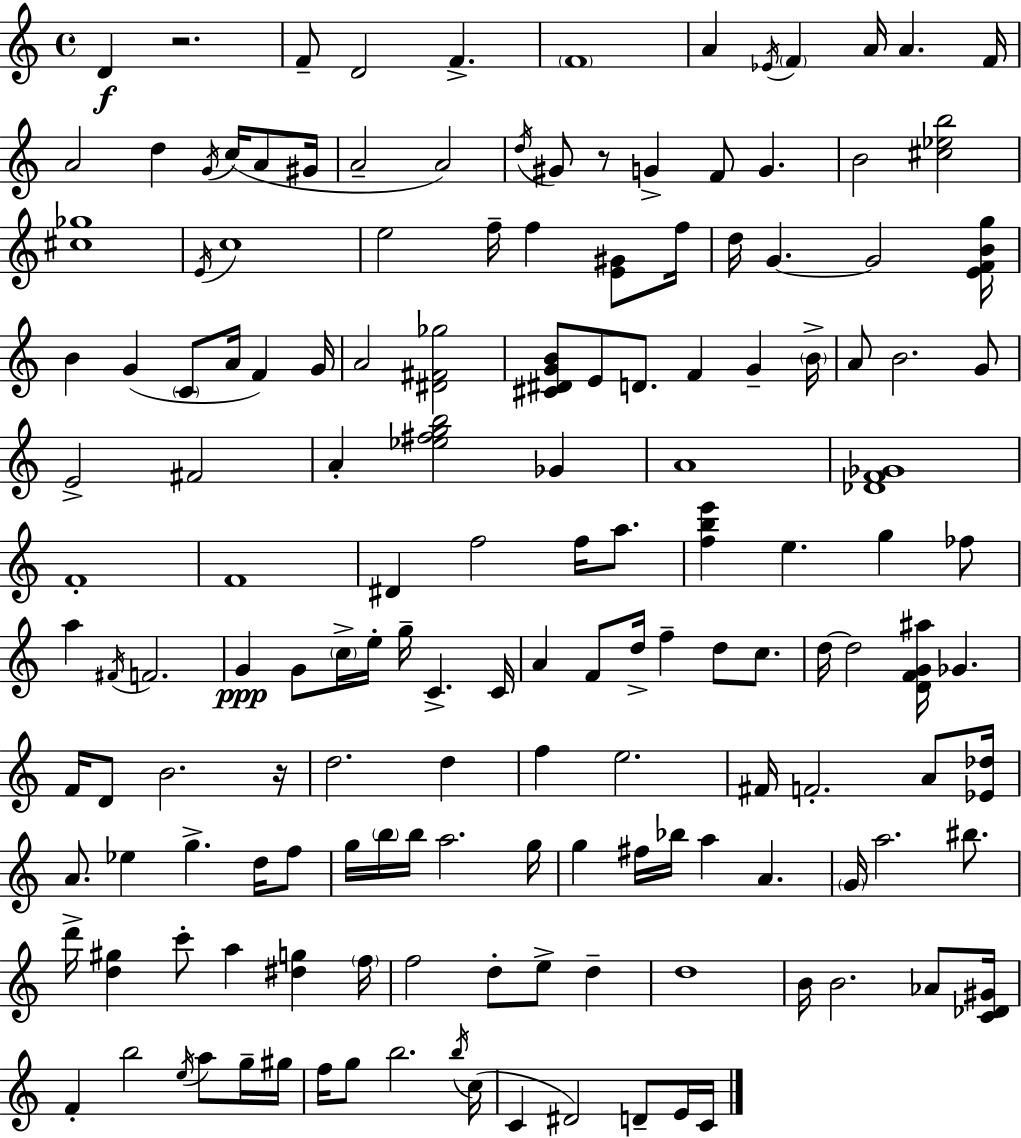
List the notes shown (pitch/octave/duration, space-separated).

D4/q R/h. F4/e D4/h F4/q. F4/w A4/q {Eb4/s} F4/q A4/s A4/q. F4/s A4/h D5/q {G4/s} C5/s A4/e G#4/s A4/h A4/h {D5/s} G#4/e R/e G4/q F4/e G4/q. B4/h [C#5,Eb5,B5]/h [C#5,Gb5]/w {E4/s} C5/w E5/h F5/s F5/q [E4,G#4]/e F5/s D5/s G4/q. G4/h [E4,F4,B4,G5]/s B4/q G4/q C4/e A4/s F4/q G4/s A4/h [D#4,F#4,Gb5]/h [C#4,D#4,G4,B4]/e E4/e D4/e. F4/q G4/q B4/s A4/e B4/h. G4/e E4/h F#4/h A4/q [Eb5,F#5,G5,B5]/h Gb4/q A4/w [Db4,F4,Gb4]/w F4/w F4/w D#4/q F5/h F5/s A5/e. [F5,B5,E6]/q E5/q. G5/q Fb5/e A5/q {F#4/s} F4/h. G4/q G4/e C5/s E5/s G5/s C4/q. C4/s A4/q F4/e D5/s F5/q D5/e C5/e. D5/s D5/h [D4,F4,G4,A#5]/s Gb4/q. F4/s D4/e B4/h. R/s D5/h. D5/q F5/q E5/h. F#4/s F4/h. A4/e [Eb4,Db5]/s A4/e. Eb5/q G5/q. D5/s F5/e G5/s B5/s B5/s A5/h. G5/s G5/q F#5/s Bb5/s A5/q A4/q. G4/s A5/h. B#5/e. D6/s [D5,G#5]/q C6/e A5/q [D#5,G5]/q F5/s F5/h D5/e E5/e D5/q D5/w B4/s B4/h. Ab4/e [C4,Db4,G#4]/s F4/q B5/h {E5/s} A5/e G5/s G#5/s F5/s G5/e B5/h. {B5/s} C5/s C4/q D#4/h D4/e E4/s C4/s